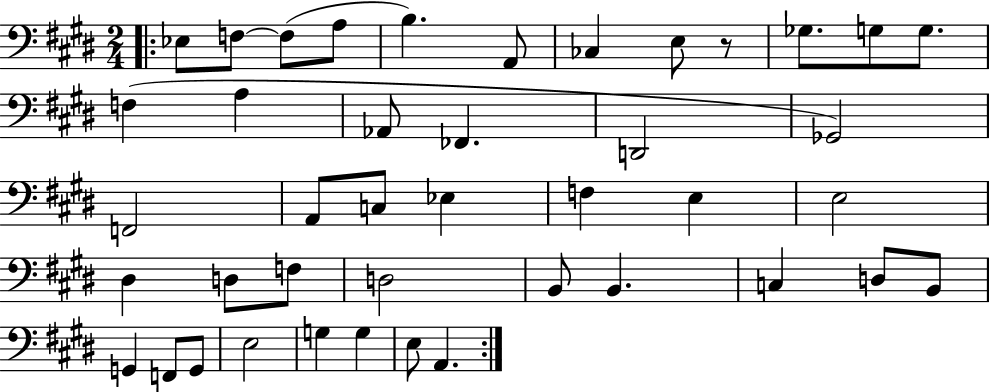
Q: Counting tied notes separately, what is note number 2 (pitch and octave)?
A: F3